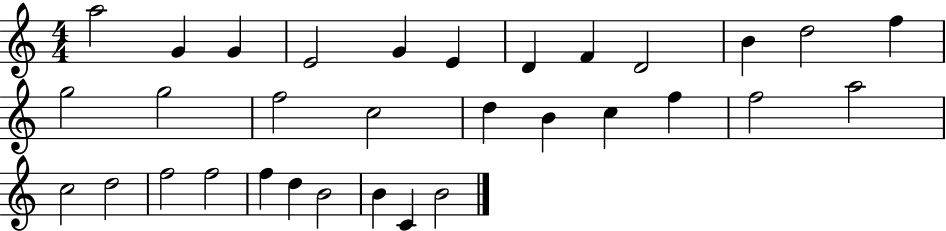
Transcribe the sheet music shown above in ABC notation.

X:1
T:
M:4/4
L:1/8
K:C
a4 G2 G2 | E4 G2 E2 | D2 F2 D4 | B2 d4 f2 |
g4 g4 | f4 c4 | d2 B2 c2 f2 | f4 a4 |
c4 d4 | f4 f4 | f2 d2 B4 | B2 C2 B4 |]